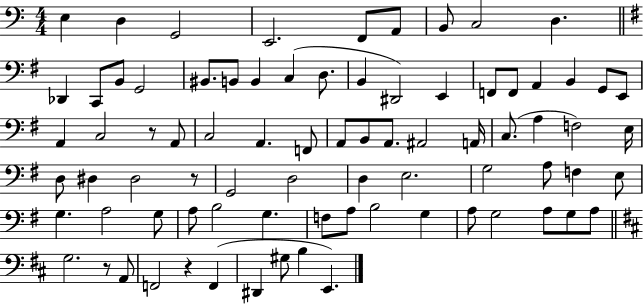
X:1
T:
M:4/4
L:1/8
K:C clef=bass
E,2 D,2 G,,4 | E,,6 F,, A,, | B,, C,4 D,3 ||
K:G clef=bass
_D,,2 C,, B,, G,,4 | ^B,,3/2 =B,, =B,,2 (C,2 D,3/2 | B,,2 ^D,,4) E,,2 | =F,, =F,, A,,2 B,,2 G,, E,, |
A,,2 C,4 z A,, | C,4 A,,3 =F,, | A,, B,, A,,3/2 ^A,,4 =A,,/2 | (C,3/2 A,2 =F,4) E,/2 |
D, ^D,2 ^D,4 z | G,,4 D,4 | D,2 E,6 | G,4 A, =F,2 E, |
G,3 A,4 G, | A, B,4 G,3 | =F, A, B,4 G,2 | A, G,4 A, G, A, ||
K:Bm clef=bass
G,6 z A,, | =F,,4 z2 (=F,,2 | ^D,,2 ^G, B,2 E,,3) |]